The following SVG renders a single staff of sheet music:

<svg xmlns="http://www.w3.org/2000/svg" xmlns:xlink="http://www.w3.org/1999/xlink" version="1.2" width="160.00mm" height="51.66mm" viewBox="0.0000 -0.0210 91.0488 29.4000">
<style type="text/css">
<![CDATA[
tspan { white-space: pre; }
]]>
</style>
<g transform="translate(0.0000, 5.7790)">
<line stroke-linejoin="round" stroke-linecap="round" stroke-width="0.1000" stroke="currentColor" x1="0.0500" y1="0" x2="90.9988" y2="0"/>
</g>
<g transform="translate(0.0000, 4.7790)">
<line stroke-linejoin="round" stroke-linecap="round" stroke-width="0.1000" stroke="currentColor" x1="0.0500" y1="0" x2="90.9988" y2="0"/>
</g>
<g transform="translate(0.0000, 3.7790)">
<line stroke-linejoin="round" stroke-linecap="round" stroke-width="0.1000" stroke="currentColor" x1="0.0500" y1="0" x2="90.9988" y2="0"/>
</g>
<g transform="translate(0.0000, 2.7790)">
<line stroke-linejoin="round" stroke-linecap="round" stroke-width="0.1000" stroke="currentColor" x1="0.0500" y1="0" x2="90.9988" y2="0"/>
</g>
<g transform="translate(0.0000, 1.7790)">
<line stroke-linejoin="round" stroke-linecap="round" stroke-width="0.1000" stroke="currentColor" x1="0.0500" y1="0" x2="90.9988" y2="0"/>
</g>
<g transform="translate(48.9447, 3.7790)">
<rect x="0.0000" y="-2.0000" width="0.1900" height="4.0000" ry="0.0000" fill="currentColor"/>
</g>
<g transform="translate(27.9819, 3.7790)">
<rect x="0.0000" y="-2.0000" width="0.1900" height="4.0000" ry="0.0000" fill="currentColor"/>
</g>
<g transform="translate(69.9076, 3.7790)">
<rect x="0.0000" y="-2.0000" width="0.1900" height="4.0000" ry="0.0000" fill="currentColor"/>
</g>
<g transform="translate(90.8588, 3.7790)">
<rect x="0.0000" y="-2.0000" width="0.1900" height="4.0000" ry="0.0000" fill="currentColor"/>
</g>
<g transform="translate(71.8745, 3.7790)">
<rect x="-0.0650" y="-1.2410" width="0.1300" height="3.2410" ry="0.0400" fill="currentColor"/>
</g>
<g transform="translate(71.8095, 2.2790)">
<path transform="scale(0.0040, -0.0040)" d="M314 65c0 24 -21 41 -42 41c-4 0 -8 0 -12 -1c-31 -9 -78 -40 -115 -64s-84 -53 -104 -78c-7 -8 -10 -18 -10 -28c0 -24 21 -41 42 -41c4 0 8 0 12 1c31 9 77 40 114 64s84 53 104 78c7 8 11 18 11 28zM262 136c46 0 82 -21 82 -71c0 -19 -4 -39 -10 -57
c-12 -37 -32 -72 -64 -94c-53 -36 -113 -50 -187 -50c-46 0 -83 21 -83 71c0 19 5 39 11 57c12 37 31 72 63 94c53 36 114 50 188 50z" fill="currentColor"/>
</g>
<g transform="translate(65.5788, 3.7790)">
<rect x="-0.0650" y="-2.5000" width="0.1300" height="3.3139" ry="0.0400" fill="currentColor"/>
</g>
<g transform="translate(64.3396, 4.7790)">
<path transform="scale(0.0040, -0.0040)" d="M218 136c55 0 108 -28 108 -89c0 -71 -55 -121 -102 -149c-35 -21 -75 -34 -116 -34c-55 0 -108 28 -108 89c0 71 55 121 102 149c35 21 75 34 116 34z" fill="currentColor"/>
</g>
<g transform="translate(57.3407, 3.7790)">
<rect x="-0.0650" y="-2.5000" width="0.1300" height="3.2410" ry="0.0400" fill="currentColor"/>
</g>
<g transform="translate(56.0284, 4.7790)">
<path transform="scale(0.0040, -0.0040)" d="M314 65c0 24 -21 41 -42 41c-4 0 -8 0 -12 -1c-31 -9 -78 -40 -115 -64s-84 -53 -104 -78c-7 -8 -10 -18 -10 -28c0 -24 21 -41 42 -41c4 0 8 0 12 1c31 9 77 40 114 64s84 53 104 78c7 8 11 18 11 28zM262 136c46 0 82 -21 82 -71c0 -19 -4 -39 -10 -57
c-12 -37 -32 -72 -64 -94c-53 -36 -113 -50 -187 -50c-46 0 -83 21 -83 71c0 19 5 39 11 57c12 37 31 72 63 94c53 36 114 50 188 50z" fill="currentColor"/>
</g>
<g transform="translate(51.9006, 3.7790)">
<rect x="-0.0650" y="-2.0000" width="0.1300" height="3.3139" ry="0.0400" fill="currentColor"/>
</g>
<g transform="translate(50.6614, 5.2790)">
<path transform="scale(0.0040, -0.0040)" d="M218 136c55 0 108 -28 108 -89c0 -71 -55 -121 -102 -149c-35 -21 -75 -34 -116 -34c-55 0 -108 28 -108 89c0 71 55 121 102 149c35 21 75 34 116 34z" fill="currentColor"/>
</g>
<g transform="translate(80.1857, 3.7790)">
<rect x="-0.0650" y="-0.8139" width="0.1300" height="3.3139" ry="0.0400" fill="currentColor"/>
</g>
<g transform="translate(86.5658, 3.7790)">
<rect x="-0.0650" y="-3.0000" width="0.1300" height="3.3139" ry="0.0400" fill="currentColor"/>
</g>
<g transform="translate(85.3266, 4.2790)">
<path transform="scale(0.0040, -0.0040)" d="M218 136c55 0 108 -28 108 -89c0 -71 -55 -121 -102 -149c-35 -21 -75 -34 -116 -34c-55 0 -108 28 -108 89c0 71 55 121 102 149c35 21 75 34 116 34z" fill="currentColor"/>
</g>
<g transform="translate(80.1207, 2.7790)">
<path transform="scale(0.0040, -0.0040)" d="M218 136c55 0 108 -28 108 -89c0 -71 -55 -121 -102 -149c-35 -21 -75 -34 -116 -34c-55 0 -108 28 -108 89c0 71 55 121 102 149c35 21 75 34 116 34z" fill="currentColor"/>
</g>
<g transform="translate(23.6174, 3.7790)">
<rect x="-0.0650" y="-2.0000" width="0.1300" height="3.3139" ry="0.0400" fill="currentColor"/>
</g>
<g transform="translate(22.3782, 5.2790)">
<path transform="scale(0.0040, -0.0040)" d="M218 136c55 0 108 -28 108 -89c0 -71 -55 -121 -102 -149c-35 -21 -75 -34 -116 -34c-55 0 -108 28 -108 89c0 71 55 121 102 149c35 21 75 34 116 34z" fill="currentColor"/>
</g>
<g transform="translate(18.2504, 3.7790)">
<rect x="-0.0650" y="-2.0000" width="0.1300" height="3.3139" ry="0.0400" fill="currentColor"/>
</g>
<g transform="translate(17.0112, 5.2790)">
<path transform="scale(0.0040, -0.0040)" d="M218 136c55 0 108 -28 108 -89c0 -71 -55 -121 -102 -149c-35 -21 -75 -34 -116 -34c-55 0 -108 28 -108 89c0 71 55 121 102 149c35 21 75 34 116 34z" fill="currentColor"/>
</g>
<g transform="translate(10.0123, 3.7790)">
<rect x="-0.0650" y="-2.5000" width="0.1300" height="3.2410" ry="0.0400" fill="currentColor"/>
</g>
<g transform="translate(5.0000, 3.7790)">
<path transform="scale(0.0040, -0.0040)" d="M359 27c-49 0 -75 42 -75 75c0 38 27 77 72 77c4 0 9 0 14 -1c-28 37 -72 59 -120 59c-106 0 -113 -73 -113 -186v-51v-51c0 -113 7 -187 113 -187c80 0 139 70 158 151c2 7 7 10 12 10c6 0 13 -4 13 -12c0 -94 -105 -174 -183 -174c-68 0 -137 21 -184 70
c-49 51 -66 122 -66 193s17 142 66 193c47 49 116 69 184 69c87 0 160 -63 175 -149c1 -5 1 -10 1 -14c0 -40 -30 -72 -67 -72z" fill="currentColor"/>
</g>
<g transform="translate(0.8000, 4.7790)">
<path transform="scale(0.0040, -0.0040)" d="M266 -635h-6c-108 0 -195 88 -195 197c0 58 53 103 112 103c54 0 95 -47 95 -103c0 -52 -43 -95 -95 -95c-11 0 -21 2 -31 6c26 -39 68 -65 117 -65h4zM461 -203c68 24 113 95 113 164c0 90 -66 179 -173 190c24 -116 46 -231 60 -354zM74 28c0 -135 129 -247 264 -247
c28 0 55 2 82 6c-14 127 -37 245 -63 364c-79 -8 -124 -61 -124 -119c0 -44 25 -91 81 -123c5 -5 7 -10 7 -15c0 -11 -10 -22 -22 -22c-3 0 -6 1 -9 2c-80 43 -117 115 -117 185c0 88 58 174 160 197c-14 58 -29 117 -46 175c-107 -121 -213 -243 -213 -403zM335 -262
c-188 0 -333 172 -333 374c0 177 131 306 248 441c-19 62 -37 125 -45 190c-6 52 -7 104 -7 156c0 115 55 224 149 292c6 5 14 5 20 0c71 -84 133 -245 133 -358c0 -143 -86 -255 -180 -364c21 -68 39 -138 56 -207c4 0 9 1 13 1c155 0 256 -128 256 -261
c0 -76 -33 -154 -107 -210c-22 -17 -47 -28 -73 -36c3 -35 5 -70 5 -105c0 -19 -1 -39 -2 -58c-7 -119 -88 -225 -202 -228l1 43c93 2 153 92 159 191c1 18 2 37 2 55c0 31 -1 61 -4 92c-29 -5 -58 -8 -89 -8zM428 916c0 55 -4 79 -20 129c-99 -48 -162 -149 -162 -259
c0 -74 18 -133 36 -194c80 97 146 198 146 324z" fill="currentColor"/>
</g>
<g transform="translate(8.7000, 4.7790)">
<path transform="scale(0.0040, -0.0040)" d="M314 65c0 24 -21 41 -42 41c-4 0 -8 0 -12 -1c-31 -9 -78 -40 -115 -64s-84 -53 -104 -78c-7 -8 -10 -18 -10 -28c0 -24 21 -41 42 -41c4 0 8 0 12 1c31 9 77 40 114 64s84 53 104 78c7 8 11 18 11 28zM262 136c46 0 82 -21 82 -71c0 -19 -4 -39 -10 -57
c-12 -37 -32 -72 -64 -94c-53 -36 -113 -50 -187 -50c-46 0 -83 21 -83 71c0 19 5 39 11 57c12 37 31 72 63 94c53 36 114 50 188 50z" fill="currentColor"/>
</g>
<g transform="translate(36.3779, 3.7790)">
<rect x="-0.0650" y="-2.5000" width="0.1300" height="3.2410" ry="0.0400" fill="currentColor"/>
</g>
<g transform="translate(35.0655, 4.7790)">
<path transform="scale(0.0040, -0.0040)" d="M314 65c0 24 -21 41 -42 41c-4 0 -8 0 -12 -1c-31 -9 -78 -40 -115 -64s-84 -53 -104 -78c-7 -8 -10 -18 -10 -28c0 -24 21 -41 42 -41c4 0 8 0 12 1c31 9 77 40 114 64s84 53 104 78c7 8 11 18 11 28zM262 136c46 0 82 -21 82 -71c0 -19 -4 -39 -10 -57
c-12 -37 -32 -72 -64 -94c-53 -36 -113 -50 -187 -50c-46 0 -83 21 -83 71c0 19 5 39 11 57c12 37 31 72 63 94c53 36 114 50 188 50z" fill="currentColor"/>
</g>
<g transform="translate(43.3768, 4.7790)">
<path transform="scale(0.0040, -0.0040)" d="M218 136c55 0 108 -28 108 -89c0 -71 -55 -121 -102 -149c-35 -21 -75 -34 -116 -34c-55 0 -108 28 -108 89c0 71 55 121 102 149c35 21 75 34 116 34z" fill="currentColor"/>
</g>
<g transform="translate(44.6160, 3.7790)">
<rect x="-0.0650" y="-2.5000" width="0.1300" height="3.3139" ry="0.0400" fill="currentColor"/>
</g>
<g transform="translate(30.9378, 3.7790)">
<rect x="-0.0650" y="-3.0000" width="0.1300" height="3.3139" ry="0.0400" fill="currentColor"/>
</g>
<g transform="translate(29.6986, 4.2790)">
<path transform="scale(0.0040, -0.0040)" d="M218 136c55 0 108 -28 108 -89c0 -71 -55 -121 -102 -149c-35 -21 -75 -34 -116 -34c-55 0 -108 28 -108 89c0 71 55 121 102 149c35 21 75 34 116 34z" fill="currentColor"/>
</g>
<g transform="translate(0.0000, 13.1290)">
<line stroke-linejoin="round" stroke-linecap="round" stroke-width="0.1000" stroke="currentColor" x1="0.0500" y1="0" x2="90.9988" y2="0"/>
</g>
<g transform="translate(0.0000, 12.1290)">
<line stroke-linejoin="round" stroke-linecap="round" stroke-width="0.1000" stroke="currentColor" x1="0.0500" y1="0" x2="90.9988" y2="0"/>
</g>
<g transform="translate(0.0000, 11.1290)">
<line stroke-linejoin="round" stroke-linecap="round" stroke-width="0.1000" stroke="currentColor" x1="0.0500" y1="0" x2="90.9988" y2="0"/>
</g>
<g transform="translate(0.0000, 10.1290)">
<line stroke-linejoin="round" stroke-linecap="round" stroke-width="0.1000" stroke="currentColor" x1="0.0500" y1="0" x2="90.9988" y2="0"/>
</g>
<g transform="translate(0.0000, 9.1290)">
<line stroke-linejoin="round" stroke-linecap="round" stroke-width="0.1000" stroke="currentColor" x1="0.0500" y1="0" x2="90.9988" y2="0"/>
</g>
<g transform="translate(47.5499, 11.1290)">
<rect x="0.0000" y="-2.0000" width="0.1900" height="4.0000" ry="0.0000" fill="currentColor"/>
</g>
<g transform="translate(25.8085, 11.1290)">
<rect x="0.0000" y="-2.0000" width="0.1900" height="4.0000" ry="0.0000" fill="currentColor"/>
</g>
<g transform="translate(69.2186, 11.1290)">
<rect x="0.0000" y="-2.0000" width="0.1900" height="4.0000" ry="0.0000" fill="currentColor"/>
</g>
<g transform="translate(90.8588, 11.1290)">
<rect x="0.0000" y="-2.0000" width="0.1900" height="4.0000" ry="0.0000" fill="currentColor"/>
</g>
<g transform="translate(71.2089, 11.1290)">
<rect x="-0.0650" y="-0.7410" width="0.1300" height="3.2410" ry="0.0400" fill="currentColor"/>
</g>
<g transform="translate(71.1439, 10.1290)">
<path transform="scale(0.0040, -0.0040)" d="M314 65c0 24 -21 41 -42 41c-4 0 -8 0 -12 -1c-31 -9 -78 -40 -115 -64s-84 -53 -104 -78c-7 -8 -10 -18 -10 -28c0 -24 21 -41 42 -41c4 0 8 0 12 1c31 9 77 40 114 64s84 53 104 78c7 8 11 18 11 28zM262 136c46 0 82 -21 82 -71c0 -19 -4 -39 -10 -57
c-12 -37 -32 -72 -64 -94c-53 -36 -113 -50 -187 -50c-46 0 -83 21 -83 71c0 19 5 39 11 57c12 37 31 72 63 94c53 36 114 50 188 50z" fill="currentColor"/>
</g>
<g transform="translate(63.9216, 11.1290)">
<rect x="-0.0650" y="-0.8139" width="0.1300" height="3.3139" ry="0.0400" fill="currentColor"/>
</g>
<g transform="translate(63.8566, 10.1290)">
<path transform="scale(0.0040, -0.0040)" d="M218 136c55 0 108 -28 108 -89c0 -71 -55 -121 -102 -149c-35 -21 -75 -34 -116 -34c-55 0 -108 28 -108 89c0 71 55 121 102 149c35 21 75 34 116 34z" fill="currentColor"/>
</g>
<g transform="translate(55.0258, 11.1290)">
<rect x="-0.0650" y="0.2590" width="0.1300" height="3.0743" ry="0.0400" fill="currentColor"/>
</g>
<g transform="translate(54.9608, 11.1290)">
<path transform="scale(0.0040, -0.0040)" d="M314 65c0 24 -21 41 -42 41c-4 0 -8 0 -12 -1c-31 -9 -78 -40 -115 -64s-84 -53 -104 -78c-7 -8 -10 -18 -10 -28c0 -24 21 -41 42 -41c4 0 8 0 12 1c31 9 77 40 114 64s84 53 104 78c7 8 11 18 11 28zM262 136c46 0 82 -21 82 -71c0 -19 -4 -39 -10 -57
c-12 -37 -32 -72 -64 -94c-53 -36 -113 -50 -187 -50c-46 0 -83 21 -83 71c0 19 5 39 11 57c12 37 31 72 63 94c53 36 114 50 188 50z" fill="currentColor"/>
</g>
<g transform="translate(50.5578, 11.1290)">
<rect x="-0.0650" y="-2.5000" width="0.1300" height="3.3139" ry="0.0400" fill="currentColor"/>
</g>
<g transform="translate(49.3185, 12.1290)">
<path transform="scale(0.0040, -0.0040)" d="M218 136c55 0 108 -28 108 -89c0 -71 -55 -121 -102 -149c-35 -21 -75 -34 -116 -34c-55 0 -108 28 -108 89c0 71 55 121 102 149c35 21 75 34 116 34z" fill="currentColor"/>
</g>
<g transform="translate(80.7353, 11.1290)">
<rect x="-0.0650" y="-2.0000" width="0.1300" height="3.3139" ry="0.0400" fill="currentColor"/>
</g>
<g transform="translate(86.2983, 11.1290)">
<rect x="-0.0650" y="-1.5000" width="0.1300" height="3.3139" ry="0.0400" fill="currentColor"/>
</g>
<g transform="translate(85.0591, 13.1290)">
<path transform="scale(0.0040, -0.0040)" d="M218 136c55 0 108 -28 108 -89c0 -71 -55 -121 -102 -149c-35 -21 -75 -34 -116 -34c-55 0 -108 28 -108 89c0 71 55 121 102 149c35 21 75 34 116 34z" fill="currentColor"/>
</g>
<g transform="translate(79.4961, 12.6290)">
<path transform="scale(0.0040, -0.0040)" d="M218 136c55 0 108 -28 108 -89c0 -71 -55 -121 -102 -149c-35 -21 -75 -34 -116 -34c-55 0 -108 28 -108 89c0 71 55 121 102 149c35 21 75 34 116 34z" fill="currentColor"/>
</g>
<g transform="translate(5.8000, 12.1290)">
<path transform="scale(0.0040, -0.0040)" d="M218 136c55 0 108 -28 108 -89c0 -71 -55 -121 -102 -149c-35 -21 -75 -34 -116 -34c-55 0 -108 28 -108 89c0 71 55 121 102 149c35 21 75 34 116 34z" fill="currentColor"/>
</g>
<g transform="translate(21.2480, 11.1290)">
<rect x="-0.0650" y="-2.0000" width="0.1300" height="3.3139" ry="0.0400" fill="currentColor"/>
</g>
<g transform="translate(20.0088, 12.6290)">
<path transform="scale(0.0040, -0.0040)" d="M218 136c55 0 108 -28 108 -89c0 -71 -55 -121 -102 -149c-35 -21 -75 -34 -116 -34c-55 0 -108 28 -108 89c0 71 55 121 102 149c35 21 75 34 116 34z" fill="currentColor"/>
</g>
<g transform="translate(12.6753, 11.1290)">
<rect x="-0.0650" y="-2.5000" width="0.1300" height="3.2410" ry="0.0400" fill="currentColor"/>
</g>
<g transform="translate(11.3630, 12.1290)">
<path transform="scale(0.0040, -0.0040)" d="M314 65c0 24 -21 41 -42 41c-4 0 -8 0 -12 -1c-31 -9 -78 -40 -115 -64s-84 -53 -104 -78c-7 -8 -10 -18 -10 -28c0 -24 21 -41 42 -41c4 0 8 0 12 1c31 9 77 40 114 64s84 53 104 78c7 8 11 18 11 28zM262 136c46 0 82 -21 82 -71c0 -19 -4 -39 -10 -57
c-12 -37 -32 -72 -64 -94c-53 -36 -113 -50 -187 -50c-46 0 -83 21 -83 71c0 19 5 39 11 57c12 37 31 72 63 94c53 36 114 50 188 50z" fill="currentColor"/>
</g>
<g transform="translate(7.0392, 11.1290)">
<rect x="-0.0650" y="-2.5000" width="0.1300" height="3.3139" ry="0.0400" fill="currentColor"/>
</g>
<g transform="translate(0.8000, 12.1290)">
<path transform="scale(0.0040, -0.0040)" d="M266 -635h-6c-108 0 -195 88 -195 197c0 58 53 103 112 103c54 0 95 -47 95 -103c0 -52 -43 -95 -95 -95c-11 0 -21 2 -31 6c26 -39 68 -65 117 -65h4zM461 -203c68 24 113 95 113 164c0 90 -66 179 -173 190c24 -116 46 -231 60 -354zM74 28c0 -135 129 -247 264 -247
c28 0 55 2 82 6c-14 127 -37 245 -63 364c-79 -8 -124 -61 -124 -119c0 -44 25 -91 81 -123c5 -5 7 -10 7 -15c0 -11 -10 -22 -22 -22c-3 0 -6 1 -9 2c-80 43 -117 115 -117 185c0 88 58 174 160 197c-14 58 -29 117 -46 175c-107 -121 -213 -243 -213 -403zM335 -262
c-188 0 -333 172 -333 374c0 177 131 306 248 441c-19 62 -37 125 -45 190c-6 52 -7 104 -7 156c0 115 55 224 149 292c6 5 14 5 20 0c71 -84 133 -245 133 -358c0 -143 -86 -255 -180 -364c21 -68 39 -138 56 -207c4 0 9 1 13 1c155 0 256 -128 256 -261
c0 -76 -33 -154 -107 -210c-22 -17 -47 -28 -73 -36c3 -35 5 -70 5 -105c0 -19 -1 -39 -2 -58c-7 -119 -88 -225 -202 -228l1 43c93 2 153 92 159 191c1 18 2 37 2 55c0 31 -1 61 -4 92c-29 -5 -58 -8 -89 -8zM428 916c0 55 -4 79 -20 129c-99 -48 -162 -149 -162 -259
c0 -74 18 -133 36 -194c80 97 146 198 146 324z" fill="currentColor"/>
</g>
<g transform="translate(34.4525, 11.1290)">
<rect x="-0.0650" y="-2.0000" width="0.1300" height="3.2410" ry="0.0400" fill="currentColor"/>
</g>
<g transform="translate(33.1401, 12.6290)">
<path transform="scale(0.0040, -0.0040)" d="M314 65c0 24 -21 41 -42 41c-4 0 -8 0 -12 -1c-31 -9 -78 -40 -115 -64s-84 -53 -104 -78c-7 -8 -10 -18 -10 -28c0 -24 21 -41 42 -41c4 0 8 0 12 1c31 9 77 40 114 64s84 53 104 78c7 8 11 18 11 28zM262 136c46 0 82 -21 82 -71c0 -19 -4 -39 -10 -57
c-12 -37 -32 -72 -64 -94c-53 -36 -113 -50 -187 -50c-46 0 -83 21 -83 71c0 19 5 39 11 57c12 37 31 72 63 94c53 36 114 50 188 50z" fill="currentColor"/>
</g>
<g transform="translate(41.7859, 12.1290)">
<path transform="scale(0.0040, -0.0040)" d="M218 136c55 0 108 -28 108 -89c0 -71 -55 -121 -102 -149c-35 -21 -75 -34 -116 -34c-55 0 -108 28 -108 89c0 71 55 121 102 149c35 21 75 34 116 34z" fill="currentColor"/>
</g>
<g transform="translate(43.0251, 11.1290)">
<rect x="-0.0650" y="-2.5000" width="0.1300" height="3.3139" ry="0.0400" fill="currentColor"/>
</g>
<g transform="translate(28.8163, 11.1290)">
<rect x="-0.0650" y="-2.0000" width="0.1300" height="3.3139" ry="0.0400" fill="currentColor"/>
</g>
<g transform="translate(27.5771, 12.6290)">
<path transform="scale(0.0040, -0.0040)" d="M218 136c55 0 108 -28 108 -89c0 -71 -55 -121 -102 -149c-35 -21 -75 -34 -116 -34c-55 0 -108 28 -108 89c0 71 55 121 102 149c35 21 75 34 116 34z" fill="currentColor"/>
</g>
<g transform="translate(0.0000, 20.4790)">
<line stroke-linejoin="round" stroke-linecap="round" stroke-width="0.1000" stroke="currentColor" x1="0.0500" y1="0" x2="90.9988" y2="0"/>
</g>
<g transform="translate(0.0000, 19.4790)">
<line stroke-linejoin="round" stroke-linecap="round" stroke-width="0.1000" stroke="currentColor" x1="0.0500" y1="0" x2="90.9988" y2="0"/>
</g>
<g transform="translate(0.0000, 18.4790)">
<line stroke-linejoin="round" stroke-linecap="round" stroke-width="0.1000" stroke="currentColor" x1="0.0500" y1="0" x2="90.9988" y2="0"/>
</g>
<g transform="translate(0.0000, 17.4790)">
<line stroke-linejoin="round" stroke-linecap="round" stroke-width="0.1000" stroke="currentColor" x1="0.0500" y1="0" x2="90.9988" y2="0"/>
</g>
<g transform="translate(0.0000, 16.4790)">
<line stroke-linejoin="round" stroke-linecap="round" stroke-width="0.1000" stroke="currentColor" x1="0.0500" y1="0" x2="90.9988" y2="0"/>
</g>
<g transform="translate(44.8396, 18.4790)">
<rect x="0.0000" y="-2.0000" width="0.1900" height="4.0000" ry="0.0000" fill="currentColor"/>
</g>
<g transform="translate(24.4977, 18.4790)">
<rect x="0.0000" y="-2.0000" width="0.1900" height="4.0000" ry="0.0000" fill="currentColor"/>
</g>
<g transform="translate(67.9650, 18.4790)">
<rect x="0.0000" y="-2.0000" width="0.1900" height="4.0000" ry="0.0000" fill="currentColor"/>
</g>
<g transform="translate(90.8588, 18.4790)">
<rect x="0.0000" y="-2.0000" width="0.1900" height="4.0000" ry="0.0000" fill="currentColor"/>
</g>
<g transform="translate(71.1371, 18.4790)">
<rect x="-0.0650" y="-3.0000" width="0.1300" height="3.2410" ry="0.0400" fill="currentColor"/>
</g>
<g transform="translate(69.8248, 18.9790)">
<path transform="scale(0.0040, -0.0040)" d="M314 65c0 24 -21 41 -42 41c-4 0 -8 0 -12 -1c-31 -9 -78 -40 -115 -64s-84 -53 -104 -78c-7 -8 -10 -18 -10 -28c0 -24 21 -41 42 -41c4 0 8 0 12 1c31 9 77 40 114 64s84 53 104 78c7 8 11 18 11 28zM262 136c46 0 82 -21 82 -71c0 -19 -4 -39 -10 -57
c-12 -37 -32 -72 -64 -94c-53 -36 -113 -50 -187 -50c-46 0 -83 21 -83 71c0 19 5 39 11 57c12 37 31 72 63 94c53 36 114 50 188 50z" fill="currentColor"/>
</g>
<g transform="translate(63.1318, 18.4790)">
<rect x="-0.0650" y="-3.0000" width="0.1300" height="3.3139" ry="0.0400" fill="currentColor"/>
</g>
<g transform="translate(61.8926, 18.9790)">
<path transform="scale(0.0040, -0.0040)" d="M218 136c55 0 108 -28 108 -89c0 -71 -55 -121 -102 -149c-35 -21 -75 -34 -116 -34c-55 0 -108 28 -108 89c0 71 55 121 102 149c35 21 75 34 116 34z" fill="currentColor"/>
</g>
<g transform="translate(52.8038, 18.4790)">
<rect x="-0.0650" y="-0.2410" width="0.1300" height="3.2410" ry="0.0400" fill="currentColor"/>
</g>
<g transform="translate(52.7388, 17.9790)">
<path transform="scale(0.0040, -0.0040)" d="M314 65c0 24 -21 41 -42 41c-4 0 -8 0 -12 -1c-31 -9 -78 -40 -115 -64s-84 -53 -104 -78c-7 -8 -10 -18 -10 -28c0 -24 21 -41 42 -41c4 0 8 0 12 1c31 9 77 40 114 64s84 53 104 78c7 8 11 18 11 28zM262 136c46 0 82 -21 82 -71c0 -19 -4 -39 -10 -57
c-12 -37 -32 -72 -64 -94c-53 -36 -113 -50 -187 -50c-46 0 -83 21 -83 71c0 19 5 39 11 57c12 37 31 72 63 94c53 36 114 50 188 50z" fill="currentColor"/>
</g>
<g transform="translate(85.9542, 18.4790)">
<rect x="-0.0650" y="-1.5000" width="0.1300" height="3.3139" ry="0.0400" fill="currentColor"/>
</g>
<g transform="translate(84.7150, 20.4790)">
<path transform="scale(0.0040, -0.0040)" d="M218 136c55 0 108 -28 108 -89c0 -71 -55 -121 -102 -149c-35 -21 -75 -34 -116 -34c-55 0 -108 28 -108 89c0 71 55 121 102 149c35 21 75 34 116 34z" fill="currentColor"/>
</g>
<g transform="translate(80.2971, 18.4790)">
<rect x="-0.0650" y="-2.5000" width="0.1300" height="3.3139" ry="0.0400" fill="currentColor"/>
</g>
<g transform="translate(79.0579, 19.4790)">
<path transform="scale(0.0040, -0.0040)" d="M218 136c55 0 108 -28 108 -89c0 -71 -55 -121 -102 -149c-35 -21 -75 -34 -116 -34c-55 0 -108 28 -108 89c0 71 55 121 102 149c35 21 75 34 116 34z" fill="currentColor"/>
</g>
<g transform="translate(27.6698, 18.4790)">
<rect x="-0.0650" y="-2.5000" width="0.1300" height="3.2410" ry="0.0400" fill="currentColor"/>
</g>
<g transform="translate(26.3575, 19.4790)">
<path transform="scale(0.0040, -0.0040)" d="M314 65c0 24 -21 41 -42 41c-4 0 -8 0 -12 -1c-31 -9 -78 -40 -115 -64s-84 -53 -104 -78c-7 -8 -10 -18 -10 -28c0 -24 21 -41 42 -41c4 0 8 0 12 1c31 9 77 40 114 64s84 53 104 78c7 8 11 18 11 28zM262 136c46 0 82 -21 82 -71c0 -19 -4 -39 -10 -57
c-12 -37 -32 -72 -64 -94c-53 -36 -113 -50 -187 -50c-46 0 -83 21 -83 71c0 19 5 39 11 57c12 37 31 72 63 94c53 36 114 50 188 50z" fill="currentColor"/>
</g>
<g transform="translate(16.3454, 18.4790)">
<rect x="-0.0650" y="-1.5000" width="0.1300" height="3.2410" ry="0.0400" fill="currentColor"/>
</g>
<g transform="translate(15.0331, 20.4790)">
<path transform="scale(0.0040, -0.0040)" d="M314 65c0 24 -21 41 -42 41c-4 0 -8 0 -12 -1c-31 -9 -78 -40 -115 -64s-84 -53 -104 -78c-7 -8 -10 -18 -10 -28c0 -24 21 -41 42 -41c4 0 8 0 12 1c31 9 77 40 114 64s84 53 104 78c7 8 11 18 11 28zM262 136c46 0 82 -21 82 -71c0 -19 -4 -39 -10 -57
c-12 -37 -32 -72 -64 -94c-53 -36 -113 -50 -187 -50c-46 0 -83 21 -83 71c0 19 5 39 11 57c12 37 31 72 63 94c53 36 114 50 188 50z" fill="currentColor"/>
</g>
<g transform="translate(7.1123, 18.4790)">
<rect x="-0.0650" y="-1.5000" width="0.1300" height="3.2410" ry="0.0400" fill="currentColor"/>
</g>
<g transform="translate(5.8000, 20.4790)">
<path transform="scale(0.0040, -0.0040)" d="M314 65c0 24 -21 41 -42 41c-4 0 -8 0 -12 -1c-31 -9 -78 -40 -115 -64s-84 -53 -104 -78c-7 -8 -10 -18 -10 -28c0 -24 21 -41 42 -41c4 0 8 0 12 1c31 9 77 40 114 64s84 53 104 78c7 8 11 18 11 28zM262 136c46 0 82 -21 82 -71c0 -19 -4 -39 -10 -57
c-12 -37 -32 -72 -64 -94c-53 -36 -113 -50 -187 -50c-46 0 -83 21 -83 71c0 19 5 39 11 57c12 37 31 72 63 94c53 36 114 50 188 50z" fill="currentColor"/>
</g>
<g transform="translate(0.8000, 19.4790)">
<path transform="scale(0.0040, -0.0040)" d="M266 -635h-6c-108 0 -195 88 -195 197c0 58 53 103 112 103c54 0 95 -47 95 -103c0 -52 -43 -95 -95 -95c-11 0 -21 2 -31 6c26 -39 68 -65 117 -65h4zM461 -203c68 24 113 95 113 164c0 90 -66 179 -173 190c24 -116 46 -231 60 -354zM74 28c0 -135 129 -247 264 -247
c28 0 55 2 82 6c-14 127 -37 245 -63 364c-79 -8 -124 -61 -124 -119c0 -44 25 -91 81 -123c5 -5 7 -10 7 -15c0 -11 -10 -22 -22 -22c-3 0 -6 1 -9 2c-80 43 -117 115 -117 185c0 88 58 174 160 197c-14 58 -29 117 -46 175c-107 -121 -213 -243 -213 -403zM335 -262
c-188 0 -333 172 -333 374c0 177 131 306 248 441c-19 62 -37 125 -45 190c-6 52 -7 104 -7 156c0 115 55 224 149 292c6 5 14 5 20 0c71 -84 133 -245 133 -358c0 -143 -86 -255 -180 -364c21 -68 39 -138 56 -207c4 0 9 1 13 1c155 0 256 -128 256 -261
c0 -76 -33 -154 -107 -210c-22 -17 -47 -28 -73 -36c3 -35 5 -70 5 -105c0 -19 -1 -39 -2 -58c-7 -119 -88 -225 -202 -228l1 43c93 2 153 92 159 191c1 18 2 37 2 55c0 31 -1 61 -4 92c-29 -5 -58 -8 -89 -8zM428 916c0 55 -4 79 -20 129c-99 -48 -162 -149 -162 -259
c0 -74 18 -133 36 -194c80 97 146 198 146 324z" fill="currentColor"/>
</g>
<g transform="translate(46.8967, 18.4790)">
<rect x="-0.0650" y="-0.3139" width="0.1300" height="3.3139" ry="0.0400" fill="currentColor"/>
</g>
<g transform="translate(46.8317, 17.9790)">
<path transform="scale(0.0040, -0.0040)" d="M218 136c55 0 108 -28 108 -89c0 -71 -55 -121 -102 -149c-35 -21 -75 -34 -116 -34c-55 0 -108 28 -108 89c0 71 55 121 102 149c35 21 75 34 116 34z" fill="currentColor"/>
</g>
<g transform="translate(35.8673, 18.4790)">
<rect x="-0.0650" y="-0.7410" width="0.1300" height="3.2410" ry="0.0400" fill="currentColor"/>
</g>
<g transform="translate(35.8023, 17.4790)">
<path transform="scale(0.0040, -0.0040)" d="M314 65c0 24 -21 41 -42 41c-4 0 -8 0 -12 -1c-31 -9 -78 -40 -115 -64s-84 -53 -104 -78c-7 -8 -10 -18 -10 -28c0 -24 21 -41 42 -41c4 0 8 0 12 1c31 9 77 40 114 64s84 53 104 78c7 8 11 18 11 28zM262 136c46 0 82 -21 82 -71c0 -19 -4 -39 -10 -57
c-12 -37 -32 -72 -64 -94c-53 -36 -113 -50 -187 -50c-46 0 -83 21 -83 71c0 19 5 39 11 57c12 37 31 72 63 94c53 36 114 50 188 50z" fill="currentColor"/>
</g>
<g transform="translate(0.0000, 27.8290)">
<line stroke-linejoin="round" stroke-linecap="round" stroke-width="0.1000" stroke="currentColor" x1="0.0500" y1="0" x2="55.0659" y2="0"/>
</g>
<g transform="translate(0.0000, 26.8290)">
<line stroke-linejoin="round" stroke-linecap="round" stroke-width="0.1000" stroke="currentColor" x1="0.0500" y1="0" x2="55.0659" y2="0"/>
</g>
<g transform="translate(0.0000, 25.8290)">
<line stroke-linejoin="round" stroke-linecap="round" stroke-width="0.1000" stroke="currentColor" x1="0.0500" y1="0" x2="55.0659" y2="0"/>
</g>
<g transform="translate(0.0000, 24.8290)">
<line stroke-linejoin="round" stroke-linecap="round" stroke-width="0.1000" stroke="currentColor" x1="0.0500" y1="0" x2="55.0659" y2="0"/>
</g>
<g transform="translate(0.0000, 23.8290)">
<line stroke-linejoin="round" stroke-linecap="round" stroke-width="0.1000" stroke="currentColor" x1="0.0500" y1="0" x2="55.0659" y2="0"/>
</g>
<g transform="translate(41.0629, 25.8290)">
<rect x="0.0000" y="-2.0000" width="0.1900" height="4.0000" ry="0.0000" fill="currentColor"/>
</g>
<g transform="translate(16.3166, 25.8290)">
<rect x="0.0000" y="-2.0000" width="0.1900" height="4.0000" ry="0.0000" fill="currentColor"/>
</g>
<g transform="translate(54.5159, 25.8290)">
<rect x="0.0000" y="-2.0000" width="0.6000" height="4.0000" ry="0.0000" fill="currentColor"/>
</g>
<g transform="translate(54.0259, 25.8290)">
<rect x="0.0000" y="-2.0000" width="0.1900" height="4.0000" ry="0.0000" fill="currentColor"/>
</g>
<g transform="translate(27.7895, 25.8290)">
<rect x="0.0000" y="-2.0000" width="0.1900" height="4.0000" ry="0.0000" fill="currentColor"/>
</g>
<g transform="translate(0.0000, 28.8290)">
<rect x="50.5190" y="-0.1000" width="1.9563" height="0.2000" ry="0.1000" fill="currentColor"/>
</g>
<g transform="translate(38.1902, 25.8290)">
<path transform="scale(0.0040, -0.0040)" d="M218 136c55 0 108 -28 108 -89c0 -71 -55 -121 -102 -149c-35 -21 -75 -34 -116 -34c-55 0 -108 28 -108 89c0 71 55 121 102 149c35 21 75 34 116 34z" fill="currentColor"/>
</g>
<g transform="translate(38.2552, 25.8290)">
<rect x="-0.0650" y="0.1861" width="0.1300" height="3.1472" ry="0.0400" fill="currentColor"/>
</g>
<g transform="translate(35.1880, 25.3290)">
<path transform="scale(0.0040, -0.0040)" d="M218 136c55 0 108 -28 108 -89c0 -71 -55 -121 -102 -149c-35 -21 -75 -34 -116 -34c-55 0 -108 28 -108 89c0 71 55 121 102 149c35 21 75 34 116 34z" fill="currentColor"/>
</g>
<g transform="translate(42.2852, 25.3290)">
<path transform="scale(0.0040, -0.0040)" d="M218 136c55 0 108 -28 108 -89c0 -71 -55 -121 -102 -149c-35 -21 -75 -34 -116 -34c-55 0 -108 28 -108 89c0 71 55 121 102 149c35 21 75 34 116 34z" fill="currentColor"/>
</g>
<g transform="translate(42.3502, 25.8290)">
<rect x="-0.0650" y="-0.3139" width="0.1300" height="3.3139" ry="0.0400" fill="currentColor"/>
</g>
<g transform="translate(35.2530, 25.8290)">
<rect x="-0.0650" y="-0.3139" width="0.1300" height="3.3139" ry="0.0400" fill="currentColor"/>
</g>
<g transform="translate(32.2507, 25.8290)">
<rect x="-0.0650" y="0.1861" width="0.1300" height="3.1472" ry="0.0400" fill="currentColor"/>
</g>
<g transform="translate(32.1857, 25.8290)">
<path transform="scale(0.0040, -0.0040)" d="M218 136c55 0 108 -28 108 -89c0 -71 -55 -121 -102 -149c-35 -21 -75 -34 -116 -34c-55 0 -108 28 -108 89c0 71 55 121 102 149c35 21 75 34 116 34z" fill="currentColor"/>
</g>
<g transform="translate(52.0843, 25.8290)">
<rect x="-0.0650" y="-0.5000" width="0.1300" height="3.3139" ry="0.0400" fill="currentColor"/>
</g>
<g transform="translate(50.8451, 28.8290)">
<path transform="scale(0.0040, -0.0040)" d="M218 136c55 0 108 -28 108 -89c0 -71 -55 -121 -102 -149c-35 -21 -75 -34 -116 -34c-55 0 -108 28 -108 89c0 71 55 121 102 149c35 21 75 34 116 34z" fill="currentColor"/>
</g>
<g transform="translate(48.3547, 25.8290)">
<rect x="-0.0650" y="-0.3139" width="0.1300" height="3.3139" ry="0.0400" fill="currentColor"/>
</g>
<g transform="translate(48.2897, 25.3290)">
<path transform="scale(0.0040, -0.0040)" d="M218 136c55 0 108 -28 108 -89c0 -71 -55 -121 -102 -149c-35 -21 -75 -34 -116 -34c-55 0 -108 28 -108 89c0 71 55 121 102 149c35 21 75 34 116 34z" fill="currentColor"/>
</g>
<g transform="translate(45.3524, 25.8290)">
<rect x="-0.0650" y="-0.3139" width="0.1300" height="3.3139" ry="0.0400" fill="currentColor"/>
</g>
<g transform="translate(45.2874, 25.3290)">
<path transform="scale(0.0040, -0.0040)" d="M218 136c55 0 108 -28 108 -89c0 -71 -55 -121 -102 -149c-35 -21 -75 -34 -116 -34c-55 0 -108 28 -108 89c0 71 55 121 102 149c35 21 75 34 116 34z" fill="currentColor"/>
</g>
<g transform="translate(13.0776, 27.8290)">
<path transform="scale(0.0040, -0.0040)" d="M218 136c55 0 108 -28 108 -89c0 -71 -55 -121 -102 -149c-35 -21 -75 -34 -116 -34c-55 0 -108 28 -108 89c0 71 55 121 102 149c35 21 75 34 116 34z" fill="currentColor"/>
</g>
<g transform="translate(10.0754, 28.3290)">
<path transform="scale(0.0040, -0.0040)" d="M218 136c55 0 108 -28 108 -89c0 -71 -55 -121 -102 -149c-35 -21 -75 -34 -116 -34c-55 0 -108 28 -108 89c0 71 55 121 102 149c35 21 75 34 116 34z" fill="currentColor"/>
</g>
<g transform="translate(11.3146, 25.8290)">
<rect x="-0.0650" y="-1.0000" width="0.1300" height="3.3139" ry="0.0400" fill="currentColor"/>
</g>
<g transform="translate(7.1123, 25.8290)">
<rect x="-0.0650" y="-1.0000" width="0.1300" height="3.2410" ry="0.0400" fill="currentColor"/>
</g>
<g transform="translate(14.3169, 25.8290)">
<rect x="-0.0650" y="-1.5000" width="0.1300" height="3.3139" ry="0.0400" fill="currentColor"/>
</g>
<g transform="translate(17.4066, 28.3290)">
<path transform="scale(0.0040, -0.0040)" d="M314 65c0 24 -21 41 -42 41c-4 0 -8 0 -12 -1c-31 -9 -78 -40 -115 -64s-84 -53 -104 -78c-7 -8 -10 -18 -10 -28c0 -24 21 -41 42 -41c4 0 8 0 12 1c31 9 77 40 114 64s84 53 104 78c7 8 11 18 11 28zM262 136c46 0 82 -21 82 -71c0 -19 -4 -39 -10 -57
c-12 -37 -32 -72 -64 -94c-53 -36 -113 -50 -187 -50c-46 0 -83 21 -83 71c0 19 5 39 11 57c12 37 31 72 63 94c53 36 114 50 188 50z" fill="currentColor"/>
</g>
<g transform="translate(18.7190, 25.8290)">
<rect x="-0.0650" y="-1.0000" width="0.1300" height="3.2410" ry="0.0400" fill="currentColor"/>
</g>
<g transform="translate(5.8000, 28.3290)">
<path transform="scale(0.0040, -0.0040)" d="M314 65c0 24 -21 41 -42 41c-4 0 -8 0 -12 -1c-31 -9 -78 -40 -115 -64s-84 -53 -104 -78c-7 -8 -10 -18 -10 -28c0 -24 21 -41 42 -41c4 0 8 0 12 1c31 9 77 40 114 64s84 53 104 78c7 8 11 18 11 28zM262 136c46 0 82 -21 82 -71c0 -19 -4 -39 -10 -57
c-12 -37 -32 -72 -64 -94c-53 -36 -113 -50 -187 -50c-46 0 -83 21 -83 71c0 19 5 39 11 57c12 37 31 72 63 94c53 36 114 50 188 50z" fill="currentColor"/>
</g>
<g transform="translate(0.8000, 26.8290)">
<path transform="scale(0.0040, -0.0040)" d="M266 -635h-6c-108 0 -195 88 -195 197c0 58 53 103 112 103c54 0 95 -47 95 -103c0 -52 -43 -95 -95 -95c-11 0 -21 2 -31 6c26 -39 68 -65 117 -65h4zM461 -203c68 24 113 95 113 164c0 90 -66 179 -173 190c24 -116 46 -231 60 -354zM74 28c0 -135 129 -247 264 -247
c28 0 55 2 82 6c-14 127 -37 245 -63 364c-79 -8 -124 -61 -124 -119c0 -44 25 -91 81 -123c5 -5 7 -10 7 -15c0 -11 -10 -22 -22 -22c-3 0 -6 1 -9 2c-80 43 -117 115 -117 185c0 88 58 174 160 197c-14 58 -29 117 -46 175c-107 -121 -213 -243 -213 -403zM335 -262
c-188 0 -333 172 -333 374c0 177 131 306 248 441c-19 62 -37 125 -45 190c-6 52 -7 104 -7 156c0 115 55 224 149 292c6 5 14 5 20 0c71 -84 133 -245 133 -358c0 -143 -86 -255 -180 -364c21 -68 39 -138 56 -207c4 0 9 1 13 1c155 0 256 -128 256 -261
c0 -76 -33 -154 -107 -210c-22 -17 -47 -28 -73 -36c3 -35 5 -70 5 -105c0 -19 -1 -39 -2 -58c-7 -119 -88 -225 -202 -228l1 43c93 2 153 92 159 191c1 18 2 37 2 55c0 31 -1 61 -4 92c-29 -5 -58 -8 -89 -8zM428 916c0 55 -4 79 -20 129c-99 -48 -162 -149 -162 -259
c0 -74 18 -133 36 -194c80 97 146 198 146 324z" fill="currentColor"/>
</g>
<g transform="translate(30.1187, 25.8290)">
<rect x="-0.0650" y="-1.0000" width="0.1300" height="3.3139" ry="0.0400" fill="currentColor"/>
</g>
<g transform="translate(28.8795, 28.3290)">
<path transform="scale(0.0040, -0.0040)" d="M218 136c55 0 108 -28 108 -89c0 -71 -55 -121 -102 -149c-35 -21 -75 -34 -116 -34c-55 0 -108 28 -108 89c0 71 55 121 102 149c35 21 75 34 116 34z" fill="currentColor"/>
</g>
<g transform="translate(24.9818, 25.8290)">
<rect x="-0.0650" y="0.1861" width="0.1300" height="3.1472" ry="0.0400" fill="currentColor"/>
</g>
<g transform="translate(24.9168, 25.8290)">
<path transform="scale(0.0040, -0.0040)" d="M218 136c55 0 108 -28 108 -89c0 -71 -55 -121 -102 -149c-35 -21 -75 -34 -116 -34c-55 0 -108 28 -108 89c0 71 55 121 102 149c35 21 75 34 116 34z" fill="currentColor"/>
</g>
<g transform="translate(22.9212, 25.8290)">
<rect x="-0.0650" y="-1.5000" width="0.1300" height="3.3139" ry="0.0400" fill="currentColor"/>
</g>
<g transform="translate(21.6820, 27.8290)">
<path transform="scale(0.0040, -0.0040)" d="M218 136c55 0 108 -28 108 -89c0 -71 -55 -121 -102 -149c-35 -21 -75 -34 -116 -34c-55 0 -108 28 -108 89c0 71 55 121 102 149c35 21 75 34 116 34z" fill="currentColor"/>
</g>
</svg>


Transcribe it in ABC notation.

X:1
T:
M:C
L:1/8
K:C
G4 F2 F2 | A2 G4 G2 | F2 G4 G2 | e4 d2 A2 |
G2 G4 F2 | F2 F4 G2 | G2 B4 d2 | d4 F2 E2 |
E4 E4 | G4 d4 | c2 c4 A2 | A4 G2 E2 |
D4 D2 E2 | D4 E2 B2 | D2 B2 c2 B2 | c2 c2 c2 C2 |]